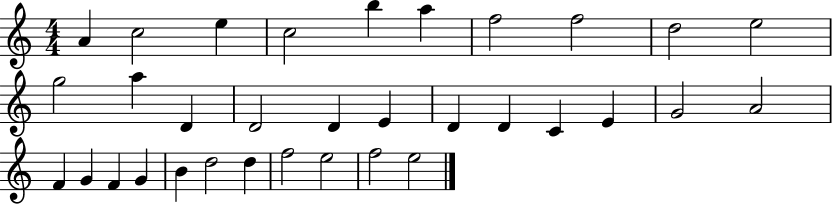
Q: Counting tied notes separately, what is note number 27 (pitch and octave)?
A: B4